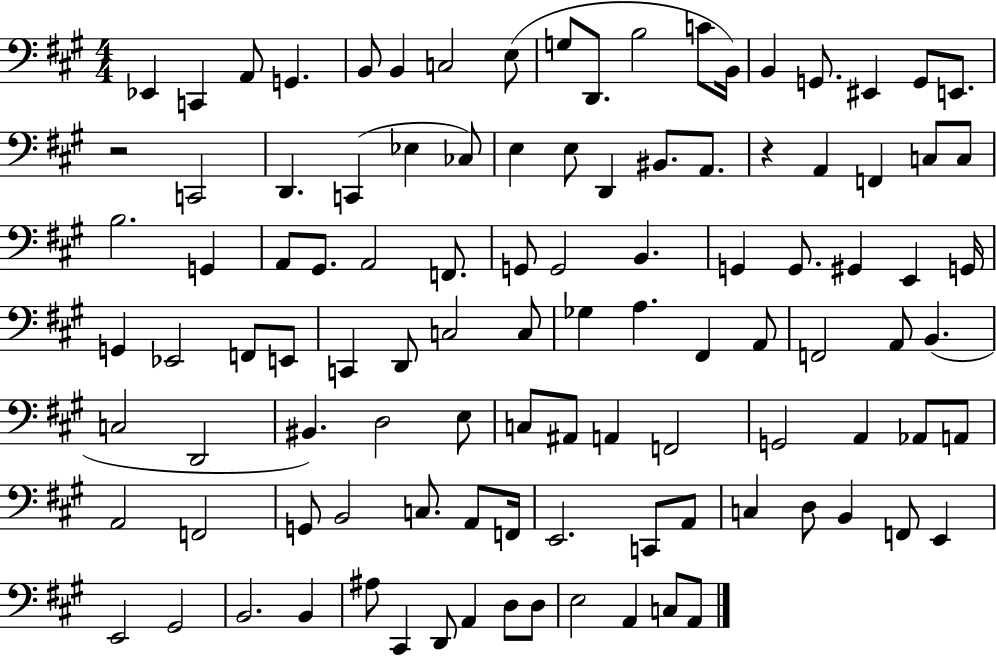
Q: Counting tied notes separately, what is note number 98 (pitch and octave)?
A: D3